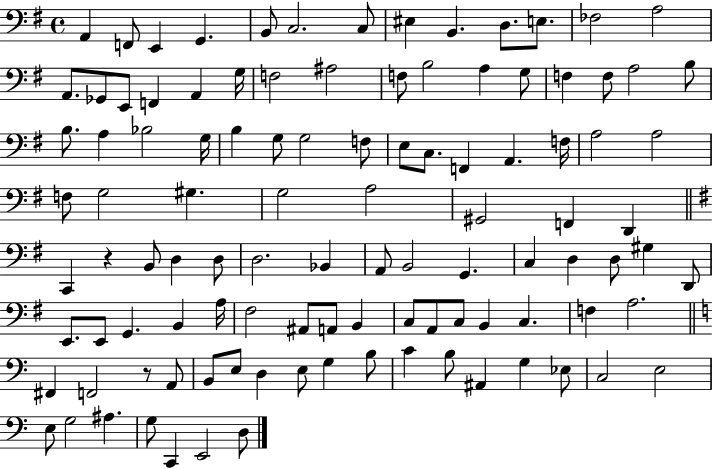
{
  \clef bass
  \time 4/4
  \defaultTimeSignature
  \key g \major
  a,4 f,8 e,4 g,4. | b,8 c2. c8 | eis4 b,4. d8. e8. | fes2 a2 | \break a,8. ges,8 e,8 f,4 a,4 g16 | f2 ais2 | f8 b2 a4 g8 | f4 f8 a2 b8 | \break b8. a4 bes2 g16 | b4 g8 g2 f8 | e8 c8. f,4 a,4. f16 | a2 a2 | \break f8 g2 gis4. | g2 a2 | gis,2 f,4 d,4 | \bar "||" \break \key g \major c,4 r4 b,8 d4 d8 | d2. bes,4 | a,8 b,2 g,4. | c4 d4 d8 gis4 d,8 | \break e,8. e,8 g,4. b,4 a16 | fis2 ais,8 a,8 b,4 | c8 a,8 c8 b,4 c4. | f4 a2. | \break \bar "||" \break \key a \minor fis,4 f,2 r8 a,8 | b,8 e8 d4 e8 g4 b8 | c'4 b8 ais,4 g4 ees8 | c2 e2 | \break e8 g2 ais4. | g8 c,4 e,2 d8 | \bar "|."
}